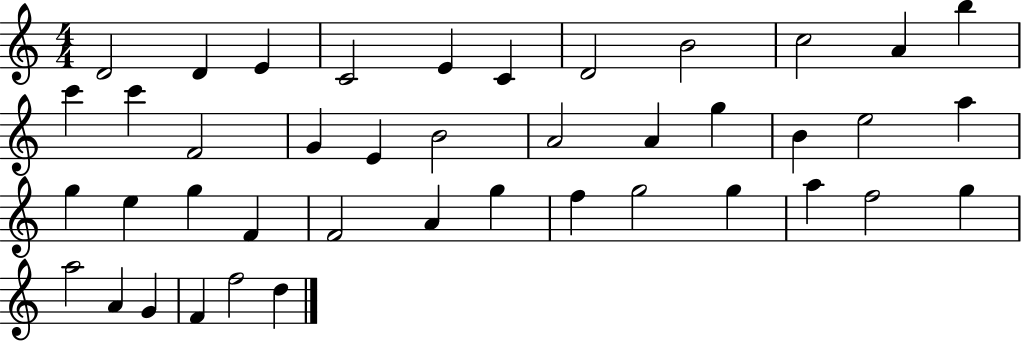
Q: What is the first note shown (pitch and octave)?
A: D4